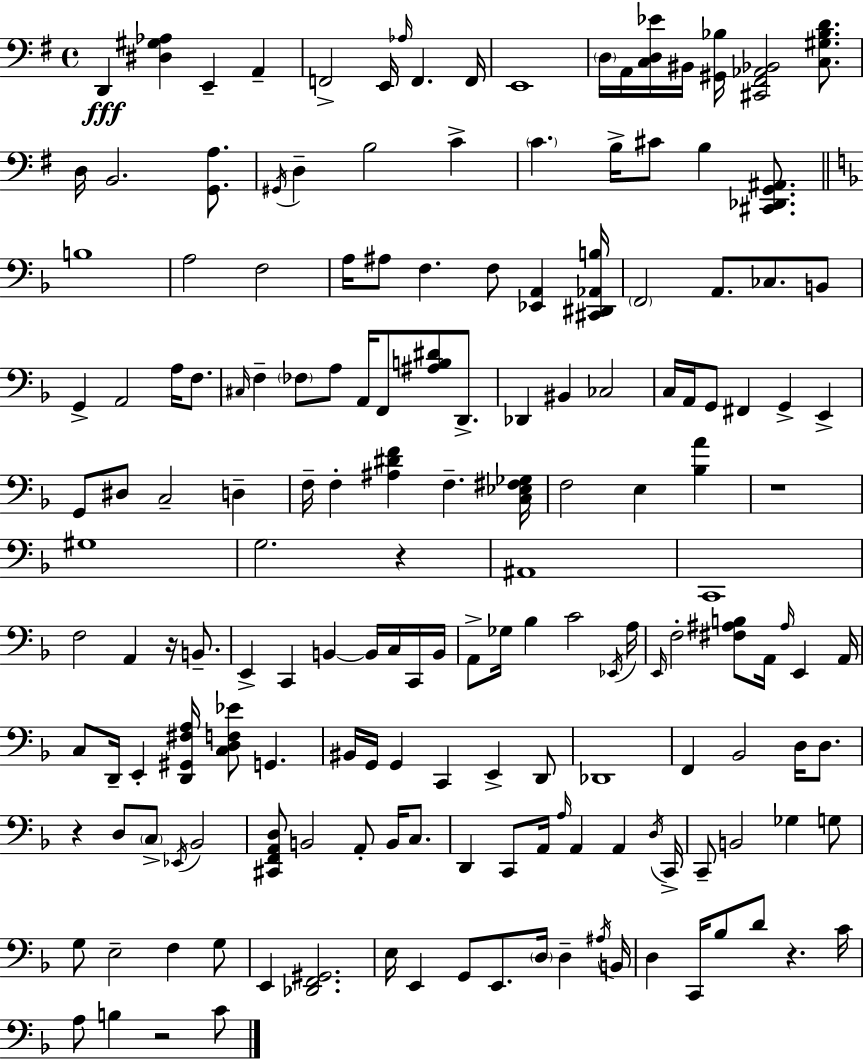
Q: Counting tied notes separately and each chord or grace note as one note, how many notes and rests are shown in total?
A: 168